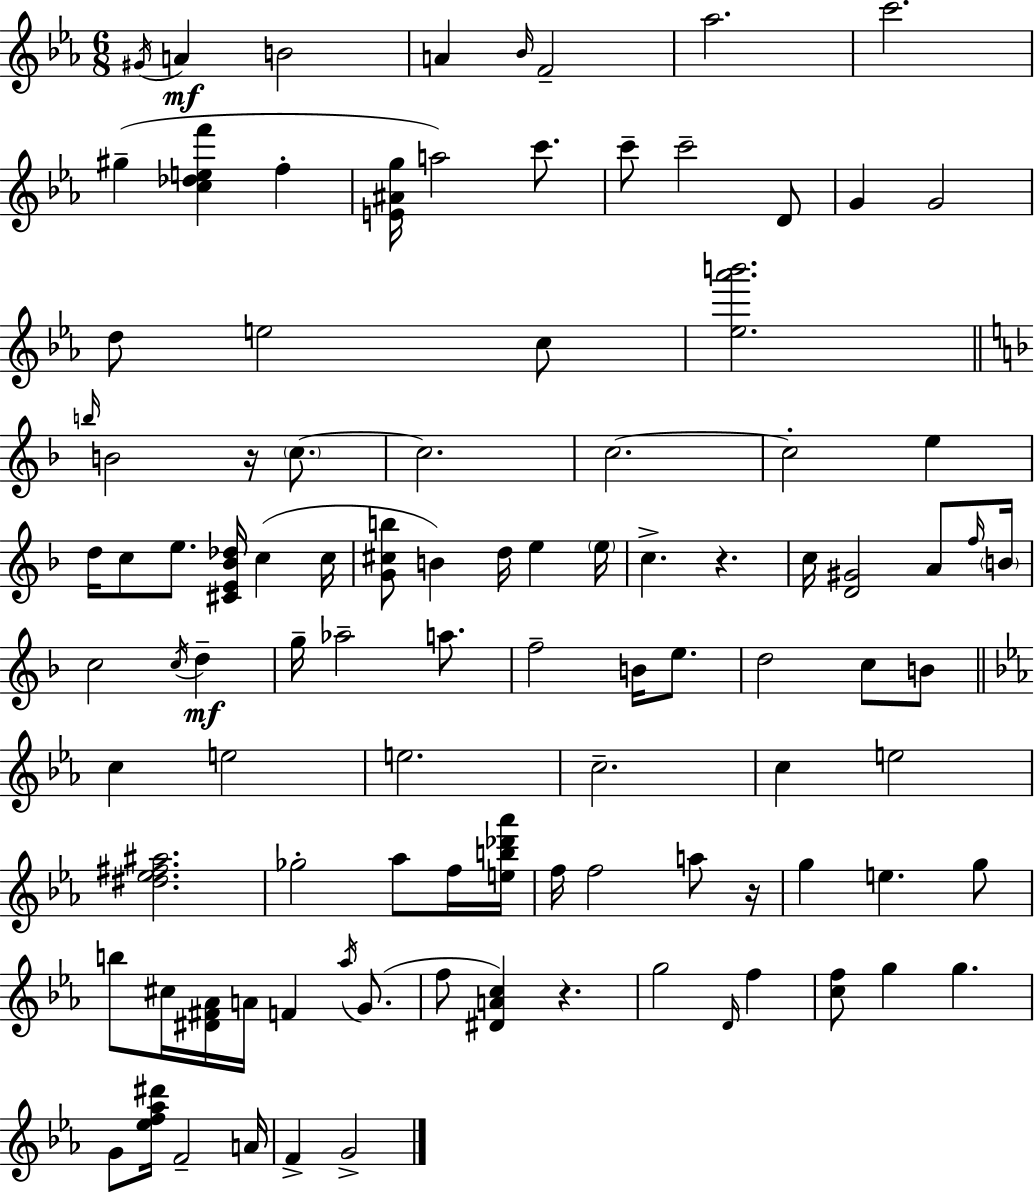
{G#4/s} A4/q B4/h A4/q {Bb4/s} F4/h Ab5/h. C6/h. G#5/q [C5,Db5,E5,F6]/q F5/q [E4,A#4,G5]/s A5/h C6/e. C6/e C6/h D4/e G4/q G4/h D5/e E5/h C5/e [Eb5,Ab6,B6]/h. {B5/s} B4/h R/s C5/e. C5/h. C5/h. C5/h E5/q D5/s C5/e E5/e. [C#4,E4,Bb4,Db5]/s C5/q C5/s [G4,C#5,B5]/e B4/q D5/s E5/q E5/s C5/q. R/q. C5/s [D4,G#4]/h A4/e {F5/s} B4/s C5/h {C5/s} D5/q G5/s Ab5/h A5/e. F5/h B4/s E5/e. D5/h C5/e B4/e C5/q E5/h E5/h. C5/h. C5/q E5/h [D#5,Eb5,F#5,A#5]/h. Gb5/h Ab5/e F5/s [E5,B5,Db6,Ab6]/s F5/s F5/h A5/e R/s G5/q E5/q. G5/e B5/e C#5/s [D#4,F#4,Ab4]/s A4/s F4/q {Ab5/s} G4/e. F5/e [D#4,A4,C5]/q R/q. G5/h {D4/s} F5/q [C5,F5]/e G5/q G5/q. G4/e [Eb5,F5,Ab5,D#6]/s F4/h A4/s F4/q G4/h